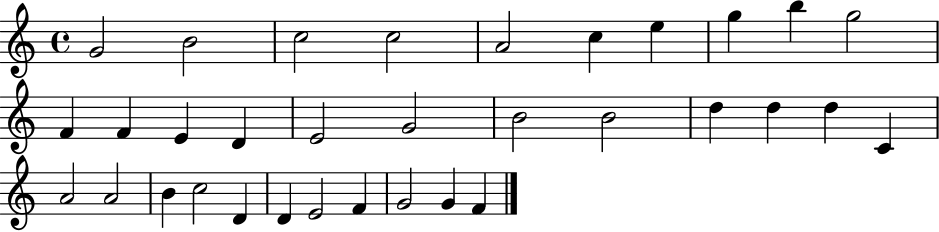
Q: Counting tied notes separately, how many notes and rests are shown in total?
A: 33